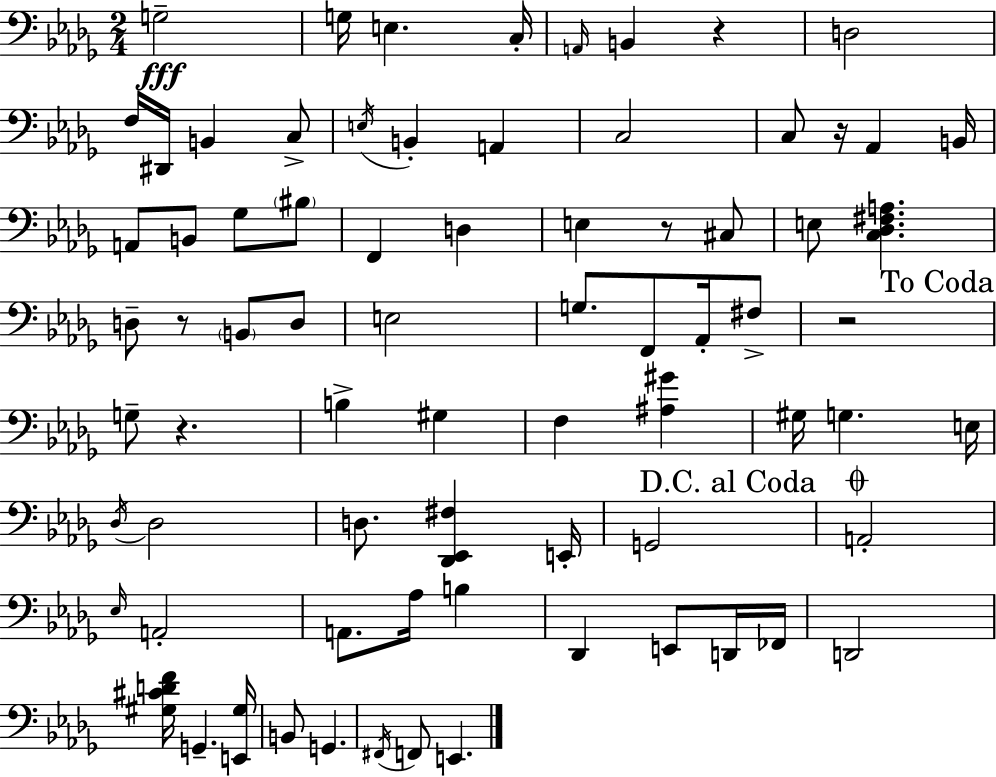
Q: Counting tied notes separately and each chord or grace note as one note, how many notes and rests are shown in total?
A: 75